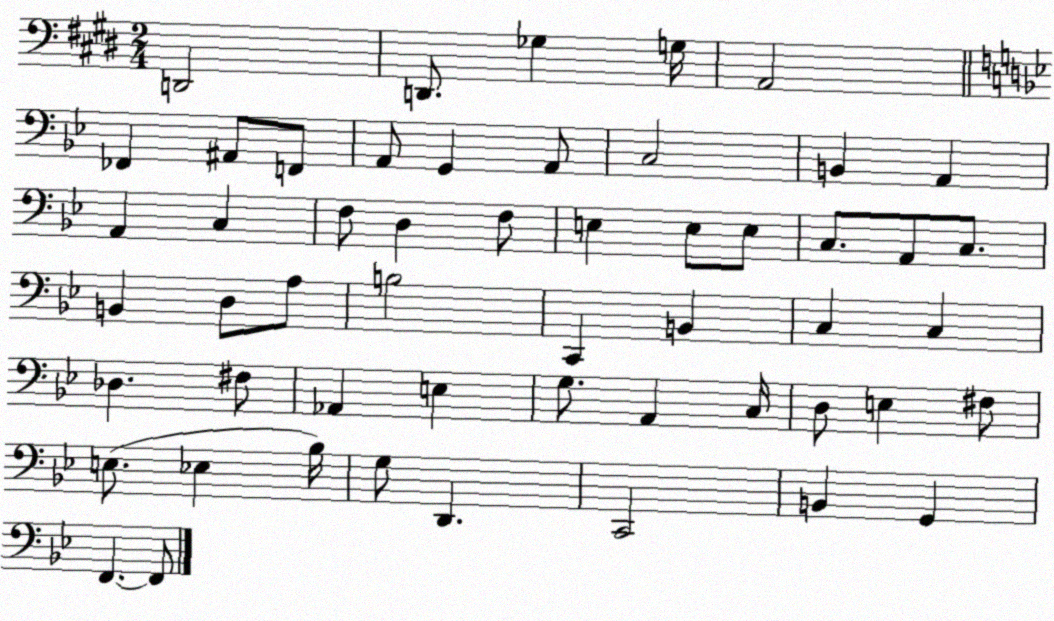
X:1
T:
M:2/4
L:1/8
K:E clef=bass
=D,,4 | =D,,3/2 _G,2 =G,/2 | A,,4 ||
K:Bb clef=bass
_F,,2 ^A,, =F,, | A,, G,,2 A,, | C,4 | =B,,2 A,,2 |
A,,2 C,2 | F, D,2 F, | =E,2 =E, =E, | C,3/2 A,, C,3/2 |
=B,,2 D, A, | =B,4 | C,,2 =B,,2 | C,2 C,2 |
_D,3 ^F, | _A,,2 =E,2 | G,3/2 A,,2 C,/2 | D, =E,2 ^F, |
(=E,3/2 _E,2 B,/2) | G, D,,3 | C,,4 | =B,,2 G,,2 |
F,,3- F,, |]